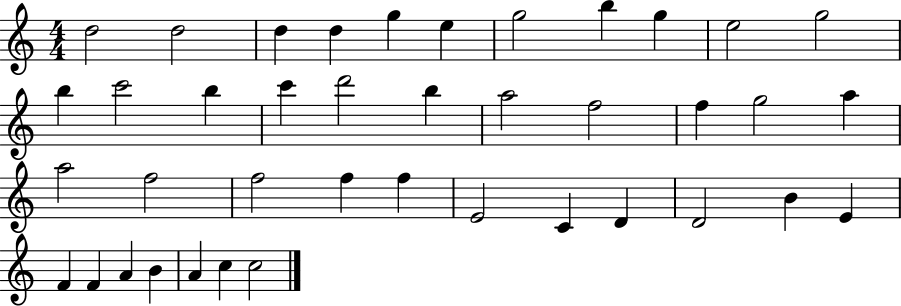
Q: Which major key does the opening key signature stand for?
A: C major